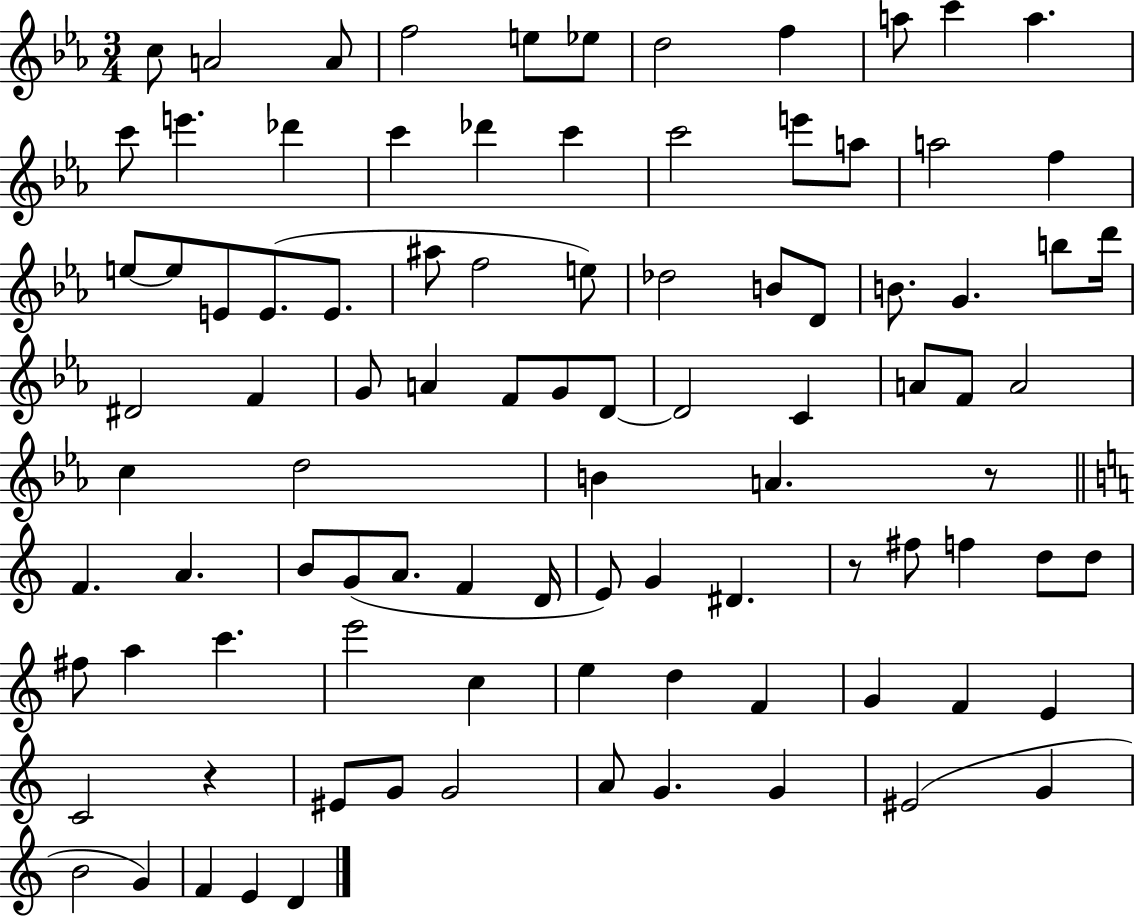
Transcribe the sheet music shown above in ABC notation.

X:1
T:
M:3/4
L:1/8
K:Eb
c =A4 =A | f4 =e _e | d4 f2 | =a c'2 =a3 |
c' =e'3 _d'2 | c'2 _d'2 c'2 | c'4 =e' =a | =a4 f2 |
=e- =e =E (=E3/2 =E3/2 | ^a f4 =e) | _d4 =B =D | =B3/2 G3 =b d'/2 |
^D4 F2 | G =A2 F G D- | D4 C2 | =A F =A4 |
c2 d4 | =B2 =A3 z ||
K:C
F3 A3 | B (G A3/2 F2 D/2 | E) G2 ^D3 | z ^f =f2 d d |
^f a2 c'3 | e'4 c2 | e2 d2 F2 | G2 F2 E2 |
C4 z2 | ^E G G4 | A G3 G2 | (^E4 G2 |
B4 G2) | F2 E2 D2 |]